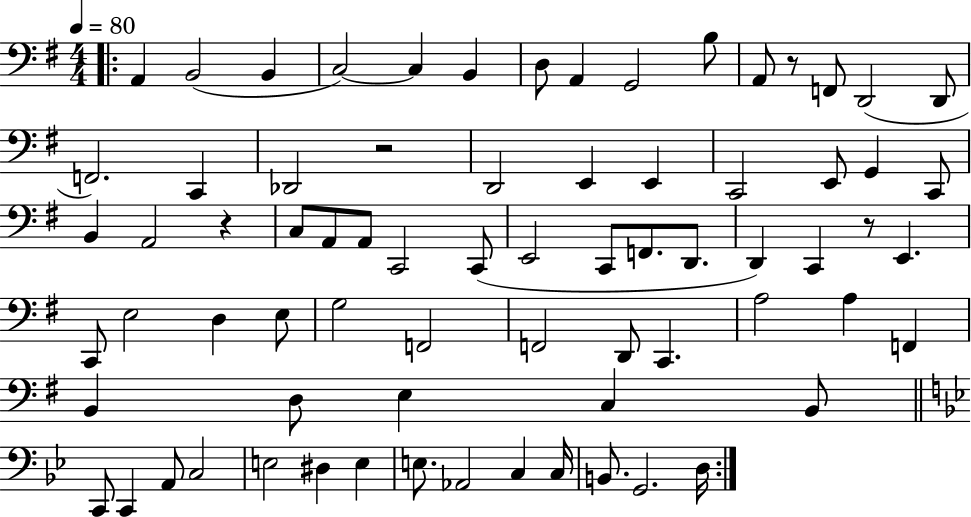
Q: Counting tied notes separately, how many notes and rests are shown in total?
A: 73